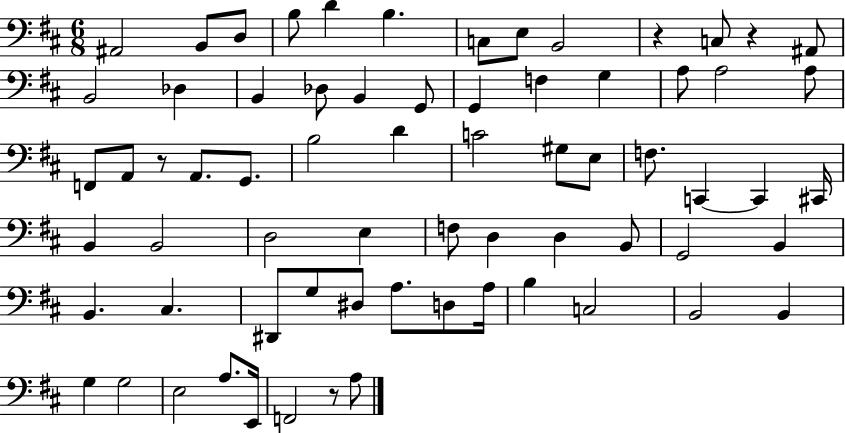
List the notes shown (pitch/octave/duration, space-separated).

A#2/h B2/e D3/e B3/e D4/q B3/q. C3/e E3/e B2/h R/q C3/e R/q A#2/e B2/h Db3/q B2/q Db3/e B2/q G2/e G2/q F3/q G3/q A3/e A3/h A3/e F2/e A2/e R/e A2/e. G2/e. B3/h D4/q C4/h G#3/e E3/e F3/e. C2/q C2/q C#2/s B2/q B2/h D3/h E3/q F3/e D3/q D3/q B2/e G2/h B2/q B2/q. C#3/q. D#2/e G3/e D#3/e A3/e. D3/e A3/s B3/q C3/h B2/h B2/q G3/q G3/h E3/h A3/e. E2/s F2/h R/e A3/e